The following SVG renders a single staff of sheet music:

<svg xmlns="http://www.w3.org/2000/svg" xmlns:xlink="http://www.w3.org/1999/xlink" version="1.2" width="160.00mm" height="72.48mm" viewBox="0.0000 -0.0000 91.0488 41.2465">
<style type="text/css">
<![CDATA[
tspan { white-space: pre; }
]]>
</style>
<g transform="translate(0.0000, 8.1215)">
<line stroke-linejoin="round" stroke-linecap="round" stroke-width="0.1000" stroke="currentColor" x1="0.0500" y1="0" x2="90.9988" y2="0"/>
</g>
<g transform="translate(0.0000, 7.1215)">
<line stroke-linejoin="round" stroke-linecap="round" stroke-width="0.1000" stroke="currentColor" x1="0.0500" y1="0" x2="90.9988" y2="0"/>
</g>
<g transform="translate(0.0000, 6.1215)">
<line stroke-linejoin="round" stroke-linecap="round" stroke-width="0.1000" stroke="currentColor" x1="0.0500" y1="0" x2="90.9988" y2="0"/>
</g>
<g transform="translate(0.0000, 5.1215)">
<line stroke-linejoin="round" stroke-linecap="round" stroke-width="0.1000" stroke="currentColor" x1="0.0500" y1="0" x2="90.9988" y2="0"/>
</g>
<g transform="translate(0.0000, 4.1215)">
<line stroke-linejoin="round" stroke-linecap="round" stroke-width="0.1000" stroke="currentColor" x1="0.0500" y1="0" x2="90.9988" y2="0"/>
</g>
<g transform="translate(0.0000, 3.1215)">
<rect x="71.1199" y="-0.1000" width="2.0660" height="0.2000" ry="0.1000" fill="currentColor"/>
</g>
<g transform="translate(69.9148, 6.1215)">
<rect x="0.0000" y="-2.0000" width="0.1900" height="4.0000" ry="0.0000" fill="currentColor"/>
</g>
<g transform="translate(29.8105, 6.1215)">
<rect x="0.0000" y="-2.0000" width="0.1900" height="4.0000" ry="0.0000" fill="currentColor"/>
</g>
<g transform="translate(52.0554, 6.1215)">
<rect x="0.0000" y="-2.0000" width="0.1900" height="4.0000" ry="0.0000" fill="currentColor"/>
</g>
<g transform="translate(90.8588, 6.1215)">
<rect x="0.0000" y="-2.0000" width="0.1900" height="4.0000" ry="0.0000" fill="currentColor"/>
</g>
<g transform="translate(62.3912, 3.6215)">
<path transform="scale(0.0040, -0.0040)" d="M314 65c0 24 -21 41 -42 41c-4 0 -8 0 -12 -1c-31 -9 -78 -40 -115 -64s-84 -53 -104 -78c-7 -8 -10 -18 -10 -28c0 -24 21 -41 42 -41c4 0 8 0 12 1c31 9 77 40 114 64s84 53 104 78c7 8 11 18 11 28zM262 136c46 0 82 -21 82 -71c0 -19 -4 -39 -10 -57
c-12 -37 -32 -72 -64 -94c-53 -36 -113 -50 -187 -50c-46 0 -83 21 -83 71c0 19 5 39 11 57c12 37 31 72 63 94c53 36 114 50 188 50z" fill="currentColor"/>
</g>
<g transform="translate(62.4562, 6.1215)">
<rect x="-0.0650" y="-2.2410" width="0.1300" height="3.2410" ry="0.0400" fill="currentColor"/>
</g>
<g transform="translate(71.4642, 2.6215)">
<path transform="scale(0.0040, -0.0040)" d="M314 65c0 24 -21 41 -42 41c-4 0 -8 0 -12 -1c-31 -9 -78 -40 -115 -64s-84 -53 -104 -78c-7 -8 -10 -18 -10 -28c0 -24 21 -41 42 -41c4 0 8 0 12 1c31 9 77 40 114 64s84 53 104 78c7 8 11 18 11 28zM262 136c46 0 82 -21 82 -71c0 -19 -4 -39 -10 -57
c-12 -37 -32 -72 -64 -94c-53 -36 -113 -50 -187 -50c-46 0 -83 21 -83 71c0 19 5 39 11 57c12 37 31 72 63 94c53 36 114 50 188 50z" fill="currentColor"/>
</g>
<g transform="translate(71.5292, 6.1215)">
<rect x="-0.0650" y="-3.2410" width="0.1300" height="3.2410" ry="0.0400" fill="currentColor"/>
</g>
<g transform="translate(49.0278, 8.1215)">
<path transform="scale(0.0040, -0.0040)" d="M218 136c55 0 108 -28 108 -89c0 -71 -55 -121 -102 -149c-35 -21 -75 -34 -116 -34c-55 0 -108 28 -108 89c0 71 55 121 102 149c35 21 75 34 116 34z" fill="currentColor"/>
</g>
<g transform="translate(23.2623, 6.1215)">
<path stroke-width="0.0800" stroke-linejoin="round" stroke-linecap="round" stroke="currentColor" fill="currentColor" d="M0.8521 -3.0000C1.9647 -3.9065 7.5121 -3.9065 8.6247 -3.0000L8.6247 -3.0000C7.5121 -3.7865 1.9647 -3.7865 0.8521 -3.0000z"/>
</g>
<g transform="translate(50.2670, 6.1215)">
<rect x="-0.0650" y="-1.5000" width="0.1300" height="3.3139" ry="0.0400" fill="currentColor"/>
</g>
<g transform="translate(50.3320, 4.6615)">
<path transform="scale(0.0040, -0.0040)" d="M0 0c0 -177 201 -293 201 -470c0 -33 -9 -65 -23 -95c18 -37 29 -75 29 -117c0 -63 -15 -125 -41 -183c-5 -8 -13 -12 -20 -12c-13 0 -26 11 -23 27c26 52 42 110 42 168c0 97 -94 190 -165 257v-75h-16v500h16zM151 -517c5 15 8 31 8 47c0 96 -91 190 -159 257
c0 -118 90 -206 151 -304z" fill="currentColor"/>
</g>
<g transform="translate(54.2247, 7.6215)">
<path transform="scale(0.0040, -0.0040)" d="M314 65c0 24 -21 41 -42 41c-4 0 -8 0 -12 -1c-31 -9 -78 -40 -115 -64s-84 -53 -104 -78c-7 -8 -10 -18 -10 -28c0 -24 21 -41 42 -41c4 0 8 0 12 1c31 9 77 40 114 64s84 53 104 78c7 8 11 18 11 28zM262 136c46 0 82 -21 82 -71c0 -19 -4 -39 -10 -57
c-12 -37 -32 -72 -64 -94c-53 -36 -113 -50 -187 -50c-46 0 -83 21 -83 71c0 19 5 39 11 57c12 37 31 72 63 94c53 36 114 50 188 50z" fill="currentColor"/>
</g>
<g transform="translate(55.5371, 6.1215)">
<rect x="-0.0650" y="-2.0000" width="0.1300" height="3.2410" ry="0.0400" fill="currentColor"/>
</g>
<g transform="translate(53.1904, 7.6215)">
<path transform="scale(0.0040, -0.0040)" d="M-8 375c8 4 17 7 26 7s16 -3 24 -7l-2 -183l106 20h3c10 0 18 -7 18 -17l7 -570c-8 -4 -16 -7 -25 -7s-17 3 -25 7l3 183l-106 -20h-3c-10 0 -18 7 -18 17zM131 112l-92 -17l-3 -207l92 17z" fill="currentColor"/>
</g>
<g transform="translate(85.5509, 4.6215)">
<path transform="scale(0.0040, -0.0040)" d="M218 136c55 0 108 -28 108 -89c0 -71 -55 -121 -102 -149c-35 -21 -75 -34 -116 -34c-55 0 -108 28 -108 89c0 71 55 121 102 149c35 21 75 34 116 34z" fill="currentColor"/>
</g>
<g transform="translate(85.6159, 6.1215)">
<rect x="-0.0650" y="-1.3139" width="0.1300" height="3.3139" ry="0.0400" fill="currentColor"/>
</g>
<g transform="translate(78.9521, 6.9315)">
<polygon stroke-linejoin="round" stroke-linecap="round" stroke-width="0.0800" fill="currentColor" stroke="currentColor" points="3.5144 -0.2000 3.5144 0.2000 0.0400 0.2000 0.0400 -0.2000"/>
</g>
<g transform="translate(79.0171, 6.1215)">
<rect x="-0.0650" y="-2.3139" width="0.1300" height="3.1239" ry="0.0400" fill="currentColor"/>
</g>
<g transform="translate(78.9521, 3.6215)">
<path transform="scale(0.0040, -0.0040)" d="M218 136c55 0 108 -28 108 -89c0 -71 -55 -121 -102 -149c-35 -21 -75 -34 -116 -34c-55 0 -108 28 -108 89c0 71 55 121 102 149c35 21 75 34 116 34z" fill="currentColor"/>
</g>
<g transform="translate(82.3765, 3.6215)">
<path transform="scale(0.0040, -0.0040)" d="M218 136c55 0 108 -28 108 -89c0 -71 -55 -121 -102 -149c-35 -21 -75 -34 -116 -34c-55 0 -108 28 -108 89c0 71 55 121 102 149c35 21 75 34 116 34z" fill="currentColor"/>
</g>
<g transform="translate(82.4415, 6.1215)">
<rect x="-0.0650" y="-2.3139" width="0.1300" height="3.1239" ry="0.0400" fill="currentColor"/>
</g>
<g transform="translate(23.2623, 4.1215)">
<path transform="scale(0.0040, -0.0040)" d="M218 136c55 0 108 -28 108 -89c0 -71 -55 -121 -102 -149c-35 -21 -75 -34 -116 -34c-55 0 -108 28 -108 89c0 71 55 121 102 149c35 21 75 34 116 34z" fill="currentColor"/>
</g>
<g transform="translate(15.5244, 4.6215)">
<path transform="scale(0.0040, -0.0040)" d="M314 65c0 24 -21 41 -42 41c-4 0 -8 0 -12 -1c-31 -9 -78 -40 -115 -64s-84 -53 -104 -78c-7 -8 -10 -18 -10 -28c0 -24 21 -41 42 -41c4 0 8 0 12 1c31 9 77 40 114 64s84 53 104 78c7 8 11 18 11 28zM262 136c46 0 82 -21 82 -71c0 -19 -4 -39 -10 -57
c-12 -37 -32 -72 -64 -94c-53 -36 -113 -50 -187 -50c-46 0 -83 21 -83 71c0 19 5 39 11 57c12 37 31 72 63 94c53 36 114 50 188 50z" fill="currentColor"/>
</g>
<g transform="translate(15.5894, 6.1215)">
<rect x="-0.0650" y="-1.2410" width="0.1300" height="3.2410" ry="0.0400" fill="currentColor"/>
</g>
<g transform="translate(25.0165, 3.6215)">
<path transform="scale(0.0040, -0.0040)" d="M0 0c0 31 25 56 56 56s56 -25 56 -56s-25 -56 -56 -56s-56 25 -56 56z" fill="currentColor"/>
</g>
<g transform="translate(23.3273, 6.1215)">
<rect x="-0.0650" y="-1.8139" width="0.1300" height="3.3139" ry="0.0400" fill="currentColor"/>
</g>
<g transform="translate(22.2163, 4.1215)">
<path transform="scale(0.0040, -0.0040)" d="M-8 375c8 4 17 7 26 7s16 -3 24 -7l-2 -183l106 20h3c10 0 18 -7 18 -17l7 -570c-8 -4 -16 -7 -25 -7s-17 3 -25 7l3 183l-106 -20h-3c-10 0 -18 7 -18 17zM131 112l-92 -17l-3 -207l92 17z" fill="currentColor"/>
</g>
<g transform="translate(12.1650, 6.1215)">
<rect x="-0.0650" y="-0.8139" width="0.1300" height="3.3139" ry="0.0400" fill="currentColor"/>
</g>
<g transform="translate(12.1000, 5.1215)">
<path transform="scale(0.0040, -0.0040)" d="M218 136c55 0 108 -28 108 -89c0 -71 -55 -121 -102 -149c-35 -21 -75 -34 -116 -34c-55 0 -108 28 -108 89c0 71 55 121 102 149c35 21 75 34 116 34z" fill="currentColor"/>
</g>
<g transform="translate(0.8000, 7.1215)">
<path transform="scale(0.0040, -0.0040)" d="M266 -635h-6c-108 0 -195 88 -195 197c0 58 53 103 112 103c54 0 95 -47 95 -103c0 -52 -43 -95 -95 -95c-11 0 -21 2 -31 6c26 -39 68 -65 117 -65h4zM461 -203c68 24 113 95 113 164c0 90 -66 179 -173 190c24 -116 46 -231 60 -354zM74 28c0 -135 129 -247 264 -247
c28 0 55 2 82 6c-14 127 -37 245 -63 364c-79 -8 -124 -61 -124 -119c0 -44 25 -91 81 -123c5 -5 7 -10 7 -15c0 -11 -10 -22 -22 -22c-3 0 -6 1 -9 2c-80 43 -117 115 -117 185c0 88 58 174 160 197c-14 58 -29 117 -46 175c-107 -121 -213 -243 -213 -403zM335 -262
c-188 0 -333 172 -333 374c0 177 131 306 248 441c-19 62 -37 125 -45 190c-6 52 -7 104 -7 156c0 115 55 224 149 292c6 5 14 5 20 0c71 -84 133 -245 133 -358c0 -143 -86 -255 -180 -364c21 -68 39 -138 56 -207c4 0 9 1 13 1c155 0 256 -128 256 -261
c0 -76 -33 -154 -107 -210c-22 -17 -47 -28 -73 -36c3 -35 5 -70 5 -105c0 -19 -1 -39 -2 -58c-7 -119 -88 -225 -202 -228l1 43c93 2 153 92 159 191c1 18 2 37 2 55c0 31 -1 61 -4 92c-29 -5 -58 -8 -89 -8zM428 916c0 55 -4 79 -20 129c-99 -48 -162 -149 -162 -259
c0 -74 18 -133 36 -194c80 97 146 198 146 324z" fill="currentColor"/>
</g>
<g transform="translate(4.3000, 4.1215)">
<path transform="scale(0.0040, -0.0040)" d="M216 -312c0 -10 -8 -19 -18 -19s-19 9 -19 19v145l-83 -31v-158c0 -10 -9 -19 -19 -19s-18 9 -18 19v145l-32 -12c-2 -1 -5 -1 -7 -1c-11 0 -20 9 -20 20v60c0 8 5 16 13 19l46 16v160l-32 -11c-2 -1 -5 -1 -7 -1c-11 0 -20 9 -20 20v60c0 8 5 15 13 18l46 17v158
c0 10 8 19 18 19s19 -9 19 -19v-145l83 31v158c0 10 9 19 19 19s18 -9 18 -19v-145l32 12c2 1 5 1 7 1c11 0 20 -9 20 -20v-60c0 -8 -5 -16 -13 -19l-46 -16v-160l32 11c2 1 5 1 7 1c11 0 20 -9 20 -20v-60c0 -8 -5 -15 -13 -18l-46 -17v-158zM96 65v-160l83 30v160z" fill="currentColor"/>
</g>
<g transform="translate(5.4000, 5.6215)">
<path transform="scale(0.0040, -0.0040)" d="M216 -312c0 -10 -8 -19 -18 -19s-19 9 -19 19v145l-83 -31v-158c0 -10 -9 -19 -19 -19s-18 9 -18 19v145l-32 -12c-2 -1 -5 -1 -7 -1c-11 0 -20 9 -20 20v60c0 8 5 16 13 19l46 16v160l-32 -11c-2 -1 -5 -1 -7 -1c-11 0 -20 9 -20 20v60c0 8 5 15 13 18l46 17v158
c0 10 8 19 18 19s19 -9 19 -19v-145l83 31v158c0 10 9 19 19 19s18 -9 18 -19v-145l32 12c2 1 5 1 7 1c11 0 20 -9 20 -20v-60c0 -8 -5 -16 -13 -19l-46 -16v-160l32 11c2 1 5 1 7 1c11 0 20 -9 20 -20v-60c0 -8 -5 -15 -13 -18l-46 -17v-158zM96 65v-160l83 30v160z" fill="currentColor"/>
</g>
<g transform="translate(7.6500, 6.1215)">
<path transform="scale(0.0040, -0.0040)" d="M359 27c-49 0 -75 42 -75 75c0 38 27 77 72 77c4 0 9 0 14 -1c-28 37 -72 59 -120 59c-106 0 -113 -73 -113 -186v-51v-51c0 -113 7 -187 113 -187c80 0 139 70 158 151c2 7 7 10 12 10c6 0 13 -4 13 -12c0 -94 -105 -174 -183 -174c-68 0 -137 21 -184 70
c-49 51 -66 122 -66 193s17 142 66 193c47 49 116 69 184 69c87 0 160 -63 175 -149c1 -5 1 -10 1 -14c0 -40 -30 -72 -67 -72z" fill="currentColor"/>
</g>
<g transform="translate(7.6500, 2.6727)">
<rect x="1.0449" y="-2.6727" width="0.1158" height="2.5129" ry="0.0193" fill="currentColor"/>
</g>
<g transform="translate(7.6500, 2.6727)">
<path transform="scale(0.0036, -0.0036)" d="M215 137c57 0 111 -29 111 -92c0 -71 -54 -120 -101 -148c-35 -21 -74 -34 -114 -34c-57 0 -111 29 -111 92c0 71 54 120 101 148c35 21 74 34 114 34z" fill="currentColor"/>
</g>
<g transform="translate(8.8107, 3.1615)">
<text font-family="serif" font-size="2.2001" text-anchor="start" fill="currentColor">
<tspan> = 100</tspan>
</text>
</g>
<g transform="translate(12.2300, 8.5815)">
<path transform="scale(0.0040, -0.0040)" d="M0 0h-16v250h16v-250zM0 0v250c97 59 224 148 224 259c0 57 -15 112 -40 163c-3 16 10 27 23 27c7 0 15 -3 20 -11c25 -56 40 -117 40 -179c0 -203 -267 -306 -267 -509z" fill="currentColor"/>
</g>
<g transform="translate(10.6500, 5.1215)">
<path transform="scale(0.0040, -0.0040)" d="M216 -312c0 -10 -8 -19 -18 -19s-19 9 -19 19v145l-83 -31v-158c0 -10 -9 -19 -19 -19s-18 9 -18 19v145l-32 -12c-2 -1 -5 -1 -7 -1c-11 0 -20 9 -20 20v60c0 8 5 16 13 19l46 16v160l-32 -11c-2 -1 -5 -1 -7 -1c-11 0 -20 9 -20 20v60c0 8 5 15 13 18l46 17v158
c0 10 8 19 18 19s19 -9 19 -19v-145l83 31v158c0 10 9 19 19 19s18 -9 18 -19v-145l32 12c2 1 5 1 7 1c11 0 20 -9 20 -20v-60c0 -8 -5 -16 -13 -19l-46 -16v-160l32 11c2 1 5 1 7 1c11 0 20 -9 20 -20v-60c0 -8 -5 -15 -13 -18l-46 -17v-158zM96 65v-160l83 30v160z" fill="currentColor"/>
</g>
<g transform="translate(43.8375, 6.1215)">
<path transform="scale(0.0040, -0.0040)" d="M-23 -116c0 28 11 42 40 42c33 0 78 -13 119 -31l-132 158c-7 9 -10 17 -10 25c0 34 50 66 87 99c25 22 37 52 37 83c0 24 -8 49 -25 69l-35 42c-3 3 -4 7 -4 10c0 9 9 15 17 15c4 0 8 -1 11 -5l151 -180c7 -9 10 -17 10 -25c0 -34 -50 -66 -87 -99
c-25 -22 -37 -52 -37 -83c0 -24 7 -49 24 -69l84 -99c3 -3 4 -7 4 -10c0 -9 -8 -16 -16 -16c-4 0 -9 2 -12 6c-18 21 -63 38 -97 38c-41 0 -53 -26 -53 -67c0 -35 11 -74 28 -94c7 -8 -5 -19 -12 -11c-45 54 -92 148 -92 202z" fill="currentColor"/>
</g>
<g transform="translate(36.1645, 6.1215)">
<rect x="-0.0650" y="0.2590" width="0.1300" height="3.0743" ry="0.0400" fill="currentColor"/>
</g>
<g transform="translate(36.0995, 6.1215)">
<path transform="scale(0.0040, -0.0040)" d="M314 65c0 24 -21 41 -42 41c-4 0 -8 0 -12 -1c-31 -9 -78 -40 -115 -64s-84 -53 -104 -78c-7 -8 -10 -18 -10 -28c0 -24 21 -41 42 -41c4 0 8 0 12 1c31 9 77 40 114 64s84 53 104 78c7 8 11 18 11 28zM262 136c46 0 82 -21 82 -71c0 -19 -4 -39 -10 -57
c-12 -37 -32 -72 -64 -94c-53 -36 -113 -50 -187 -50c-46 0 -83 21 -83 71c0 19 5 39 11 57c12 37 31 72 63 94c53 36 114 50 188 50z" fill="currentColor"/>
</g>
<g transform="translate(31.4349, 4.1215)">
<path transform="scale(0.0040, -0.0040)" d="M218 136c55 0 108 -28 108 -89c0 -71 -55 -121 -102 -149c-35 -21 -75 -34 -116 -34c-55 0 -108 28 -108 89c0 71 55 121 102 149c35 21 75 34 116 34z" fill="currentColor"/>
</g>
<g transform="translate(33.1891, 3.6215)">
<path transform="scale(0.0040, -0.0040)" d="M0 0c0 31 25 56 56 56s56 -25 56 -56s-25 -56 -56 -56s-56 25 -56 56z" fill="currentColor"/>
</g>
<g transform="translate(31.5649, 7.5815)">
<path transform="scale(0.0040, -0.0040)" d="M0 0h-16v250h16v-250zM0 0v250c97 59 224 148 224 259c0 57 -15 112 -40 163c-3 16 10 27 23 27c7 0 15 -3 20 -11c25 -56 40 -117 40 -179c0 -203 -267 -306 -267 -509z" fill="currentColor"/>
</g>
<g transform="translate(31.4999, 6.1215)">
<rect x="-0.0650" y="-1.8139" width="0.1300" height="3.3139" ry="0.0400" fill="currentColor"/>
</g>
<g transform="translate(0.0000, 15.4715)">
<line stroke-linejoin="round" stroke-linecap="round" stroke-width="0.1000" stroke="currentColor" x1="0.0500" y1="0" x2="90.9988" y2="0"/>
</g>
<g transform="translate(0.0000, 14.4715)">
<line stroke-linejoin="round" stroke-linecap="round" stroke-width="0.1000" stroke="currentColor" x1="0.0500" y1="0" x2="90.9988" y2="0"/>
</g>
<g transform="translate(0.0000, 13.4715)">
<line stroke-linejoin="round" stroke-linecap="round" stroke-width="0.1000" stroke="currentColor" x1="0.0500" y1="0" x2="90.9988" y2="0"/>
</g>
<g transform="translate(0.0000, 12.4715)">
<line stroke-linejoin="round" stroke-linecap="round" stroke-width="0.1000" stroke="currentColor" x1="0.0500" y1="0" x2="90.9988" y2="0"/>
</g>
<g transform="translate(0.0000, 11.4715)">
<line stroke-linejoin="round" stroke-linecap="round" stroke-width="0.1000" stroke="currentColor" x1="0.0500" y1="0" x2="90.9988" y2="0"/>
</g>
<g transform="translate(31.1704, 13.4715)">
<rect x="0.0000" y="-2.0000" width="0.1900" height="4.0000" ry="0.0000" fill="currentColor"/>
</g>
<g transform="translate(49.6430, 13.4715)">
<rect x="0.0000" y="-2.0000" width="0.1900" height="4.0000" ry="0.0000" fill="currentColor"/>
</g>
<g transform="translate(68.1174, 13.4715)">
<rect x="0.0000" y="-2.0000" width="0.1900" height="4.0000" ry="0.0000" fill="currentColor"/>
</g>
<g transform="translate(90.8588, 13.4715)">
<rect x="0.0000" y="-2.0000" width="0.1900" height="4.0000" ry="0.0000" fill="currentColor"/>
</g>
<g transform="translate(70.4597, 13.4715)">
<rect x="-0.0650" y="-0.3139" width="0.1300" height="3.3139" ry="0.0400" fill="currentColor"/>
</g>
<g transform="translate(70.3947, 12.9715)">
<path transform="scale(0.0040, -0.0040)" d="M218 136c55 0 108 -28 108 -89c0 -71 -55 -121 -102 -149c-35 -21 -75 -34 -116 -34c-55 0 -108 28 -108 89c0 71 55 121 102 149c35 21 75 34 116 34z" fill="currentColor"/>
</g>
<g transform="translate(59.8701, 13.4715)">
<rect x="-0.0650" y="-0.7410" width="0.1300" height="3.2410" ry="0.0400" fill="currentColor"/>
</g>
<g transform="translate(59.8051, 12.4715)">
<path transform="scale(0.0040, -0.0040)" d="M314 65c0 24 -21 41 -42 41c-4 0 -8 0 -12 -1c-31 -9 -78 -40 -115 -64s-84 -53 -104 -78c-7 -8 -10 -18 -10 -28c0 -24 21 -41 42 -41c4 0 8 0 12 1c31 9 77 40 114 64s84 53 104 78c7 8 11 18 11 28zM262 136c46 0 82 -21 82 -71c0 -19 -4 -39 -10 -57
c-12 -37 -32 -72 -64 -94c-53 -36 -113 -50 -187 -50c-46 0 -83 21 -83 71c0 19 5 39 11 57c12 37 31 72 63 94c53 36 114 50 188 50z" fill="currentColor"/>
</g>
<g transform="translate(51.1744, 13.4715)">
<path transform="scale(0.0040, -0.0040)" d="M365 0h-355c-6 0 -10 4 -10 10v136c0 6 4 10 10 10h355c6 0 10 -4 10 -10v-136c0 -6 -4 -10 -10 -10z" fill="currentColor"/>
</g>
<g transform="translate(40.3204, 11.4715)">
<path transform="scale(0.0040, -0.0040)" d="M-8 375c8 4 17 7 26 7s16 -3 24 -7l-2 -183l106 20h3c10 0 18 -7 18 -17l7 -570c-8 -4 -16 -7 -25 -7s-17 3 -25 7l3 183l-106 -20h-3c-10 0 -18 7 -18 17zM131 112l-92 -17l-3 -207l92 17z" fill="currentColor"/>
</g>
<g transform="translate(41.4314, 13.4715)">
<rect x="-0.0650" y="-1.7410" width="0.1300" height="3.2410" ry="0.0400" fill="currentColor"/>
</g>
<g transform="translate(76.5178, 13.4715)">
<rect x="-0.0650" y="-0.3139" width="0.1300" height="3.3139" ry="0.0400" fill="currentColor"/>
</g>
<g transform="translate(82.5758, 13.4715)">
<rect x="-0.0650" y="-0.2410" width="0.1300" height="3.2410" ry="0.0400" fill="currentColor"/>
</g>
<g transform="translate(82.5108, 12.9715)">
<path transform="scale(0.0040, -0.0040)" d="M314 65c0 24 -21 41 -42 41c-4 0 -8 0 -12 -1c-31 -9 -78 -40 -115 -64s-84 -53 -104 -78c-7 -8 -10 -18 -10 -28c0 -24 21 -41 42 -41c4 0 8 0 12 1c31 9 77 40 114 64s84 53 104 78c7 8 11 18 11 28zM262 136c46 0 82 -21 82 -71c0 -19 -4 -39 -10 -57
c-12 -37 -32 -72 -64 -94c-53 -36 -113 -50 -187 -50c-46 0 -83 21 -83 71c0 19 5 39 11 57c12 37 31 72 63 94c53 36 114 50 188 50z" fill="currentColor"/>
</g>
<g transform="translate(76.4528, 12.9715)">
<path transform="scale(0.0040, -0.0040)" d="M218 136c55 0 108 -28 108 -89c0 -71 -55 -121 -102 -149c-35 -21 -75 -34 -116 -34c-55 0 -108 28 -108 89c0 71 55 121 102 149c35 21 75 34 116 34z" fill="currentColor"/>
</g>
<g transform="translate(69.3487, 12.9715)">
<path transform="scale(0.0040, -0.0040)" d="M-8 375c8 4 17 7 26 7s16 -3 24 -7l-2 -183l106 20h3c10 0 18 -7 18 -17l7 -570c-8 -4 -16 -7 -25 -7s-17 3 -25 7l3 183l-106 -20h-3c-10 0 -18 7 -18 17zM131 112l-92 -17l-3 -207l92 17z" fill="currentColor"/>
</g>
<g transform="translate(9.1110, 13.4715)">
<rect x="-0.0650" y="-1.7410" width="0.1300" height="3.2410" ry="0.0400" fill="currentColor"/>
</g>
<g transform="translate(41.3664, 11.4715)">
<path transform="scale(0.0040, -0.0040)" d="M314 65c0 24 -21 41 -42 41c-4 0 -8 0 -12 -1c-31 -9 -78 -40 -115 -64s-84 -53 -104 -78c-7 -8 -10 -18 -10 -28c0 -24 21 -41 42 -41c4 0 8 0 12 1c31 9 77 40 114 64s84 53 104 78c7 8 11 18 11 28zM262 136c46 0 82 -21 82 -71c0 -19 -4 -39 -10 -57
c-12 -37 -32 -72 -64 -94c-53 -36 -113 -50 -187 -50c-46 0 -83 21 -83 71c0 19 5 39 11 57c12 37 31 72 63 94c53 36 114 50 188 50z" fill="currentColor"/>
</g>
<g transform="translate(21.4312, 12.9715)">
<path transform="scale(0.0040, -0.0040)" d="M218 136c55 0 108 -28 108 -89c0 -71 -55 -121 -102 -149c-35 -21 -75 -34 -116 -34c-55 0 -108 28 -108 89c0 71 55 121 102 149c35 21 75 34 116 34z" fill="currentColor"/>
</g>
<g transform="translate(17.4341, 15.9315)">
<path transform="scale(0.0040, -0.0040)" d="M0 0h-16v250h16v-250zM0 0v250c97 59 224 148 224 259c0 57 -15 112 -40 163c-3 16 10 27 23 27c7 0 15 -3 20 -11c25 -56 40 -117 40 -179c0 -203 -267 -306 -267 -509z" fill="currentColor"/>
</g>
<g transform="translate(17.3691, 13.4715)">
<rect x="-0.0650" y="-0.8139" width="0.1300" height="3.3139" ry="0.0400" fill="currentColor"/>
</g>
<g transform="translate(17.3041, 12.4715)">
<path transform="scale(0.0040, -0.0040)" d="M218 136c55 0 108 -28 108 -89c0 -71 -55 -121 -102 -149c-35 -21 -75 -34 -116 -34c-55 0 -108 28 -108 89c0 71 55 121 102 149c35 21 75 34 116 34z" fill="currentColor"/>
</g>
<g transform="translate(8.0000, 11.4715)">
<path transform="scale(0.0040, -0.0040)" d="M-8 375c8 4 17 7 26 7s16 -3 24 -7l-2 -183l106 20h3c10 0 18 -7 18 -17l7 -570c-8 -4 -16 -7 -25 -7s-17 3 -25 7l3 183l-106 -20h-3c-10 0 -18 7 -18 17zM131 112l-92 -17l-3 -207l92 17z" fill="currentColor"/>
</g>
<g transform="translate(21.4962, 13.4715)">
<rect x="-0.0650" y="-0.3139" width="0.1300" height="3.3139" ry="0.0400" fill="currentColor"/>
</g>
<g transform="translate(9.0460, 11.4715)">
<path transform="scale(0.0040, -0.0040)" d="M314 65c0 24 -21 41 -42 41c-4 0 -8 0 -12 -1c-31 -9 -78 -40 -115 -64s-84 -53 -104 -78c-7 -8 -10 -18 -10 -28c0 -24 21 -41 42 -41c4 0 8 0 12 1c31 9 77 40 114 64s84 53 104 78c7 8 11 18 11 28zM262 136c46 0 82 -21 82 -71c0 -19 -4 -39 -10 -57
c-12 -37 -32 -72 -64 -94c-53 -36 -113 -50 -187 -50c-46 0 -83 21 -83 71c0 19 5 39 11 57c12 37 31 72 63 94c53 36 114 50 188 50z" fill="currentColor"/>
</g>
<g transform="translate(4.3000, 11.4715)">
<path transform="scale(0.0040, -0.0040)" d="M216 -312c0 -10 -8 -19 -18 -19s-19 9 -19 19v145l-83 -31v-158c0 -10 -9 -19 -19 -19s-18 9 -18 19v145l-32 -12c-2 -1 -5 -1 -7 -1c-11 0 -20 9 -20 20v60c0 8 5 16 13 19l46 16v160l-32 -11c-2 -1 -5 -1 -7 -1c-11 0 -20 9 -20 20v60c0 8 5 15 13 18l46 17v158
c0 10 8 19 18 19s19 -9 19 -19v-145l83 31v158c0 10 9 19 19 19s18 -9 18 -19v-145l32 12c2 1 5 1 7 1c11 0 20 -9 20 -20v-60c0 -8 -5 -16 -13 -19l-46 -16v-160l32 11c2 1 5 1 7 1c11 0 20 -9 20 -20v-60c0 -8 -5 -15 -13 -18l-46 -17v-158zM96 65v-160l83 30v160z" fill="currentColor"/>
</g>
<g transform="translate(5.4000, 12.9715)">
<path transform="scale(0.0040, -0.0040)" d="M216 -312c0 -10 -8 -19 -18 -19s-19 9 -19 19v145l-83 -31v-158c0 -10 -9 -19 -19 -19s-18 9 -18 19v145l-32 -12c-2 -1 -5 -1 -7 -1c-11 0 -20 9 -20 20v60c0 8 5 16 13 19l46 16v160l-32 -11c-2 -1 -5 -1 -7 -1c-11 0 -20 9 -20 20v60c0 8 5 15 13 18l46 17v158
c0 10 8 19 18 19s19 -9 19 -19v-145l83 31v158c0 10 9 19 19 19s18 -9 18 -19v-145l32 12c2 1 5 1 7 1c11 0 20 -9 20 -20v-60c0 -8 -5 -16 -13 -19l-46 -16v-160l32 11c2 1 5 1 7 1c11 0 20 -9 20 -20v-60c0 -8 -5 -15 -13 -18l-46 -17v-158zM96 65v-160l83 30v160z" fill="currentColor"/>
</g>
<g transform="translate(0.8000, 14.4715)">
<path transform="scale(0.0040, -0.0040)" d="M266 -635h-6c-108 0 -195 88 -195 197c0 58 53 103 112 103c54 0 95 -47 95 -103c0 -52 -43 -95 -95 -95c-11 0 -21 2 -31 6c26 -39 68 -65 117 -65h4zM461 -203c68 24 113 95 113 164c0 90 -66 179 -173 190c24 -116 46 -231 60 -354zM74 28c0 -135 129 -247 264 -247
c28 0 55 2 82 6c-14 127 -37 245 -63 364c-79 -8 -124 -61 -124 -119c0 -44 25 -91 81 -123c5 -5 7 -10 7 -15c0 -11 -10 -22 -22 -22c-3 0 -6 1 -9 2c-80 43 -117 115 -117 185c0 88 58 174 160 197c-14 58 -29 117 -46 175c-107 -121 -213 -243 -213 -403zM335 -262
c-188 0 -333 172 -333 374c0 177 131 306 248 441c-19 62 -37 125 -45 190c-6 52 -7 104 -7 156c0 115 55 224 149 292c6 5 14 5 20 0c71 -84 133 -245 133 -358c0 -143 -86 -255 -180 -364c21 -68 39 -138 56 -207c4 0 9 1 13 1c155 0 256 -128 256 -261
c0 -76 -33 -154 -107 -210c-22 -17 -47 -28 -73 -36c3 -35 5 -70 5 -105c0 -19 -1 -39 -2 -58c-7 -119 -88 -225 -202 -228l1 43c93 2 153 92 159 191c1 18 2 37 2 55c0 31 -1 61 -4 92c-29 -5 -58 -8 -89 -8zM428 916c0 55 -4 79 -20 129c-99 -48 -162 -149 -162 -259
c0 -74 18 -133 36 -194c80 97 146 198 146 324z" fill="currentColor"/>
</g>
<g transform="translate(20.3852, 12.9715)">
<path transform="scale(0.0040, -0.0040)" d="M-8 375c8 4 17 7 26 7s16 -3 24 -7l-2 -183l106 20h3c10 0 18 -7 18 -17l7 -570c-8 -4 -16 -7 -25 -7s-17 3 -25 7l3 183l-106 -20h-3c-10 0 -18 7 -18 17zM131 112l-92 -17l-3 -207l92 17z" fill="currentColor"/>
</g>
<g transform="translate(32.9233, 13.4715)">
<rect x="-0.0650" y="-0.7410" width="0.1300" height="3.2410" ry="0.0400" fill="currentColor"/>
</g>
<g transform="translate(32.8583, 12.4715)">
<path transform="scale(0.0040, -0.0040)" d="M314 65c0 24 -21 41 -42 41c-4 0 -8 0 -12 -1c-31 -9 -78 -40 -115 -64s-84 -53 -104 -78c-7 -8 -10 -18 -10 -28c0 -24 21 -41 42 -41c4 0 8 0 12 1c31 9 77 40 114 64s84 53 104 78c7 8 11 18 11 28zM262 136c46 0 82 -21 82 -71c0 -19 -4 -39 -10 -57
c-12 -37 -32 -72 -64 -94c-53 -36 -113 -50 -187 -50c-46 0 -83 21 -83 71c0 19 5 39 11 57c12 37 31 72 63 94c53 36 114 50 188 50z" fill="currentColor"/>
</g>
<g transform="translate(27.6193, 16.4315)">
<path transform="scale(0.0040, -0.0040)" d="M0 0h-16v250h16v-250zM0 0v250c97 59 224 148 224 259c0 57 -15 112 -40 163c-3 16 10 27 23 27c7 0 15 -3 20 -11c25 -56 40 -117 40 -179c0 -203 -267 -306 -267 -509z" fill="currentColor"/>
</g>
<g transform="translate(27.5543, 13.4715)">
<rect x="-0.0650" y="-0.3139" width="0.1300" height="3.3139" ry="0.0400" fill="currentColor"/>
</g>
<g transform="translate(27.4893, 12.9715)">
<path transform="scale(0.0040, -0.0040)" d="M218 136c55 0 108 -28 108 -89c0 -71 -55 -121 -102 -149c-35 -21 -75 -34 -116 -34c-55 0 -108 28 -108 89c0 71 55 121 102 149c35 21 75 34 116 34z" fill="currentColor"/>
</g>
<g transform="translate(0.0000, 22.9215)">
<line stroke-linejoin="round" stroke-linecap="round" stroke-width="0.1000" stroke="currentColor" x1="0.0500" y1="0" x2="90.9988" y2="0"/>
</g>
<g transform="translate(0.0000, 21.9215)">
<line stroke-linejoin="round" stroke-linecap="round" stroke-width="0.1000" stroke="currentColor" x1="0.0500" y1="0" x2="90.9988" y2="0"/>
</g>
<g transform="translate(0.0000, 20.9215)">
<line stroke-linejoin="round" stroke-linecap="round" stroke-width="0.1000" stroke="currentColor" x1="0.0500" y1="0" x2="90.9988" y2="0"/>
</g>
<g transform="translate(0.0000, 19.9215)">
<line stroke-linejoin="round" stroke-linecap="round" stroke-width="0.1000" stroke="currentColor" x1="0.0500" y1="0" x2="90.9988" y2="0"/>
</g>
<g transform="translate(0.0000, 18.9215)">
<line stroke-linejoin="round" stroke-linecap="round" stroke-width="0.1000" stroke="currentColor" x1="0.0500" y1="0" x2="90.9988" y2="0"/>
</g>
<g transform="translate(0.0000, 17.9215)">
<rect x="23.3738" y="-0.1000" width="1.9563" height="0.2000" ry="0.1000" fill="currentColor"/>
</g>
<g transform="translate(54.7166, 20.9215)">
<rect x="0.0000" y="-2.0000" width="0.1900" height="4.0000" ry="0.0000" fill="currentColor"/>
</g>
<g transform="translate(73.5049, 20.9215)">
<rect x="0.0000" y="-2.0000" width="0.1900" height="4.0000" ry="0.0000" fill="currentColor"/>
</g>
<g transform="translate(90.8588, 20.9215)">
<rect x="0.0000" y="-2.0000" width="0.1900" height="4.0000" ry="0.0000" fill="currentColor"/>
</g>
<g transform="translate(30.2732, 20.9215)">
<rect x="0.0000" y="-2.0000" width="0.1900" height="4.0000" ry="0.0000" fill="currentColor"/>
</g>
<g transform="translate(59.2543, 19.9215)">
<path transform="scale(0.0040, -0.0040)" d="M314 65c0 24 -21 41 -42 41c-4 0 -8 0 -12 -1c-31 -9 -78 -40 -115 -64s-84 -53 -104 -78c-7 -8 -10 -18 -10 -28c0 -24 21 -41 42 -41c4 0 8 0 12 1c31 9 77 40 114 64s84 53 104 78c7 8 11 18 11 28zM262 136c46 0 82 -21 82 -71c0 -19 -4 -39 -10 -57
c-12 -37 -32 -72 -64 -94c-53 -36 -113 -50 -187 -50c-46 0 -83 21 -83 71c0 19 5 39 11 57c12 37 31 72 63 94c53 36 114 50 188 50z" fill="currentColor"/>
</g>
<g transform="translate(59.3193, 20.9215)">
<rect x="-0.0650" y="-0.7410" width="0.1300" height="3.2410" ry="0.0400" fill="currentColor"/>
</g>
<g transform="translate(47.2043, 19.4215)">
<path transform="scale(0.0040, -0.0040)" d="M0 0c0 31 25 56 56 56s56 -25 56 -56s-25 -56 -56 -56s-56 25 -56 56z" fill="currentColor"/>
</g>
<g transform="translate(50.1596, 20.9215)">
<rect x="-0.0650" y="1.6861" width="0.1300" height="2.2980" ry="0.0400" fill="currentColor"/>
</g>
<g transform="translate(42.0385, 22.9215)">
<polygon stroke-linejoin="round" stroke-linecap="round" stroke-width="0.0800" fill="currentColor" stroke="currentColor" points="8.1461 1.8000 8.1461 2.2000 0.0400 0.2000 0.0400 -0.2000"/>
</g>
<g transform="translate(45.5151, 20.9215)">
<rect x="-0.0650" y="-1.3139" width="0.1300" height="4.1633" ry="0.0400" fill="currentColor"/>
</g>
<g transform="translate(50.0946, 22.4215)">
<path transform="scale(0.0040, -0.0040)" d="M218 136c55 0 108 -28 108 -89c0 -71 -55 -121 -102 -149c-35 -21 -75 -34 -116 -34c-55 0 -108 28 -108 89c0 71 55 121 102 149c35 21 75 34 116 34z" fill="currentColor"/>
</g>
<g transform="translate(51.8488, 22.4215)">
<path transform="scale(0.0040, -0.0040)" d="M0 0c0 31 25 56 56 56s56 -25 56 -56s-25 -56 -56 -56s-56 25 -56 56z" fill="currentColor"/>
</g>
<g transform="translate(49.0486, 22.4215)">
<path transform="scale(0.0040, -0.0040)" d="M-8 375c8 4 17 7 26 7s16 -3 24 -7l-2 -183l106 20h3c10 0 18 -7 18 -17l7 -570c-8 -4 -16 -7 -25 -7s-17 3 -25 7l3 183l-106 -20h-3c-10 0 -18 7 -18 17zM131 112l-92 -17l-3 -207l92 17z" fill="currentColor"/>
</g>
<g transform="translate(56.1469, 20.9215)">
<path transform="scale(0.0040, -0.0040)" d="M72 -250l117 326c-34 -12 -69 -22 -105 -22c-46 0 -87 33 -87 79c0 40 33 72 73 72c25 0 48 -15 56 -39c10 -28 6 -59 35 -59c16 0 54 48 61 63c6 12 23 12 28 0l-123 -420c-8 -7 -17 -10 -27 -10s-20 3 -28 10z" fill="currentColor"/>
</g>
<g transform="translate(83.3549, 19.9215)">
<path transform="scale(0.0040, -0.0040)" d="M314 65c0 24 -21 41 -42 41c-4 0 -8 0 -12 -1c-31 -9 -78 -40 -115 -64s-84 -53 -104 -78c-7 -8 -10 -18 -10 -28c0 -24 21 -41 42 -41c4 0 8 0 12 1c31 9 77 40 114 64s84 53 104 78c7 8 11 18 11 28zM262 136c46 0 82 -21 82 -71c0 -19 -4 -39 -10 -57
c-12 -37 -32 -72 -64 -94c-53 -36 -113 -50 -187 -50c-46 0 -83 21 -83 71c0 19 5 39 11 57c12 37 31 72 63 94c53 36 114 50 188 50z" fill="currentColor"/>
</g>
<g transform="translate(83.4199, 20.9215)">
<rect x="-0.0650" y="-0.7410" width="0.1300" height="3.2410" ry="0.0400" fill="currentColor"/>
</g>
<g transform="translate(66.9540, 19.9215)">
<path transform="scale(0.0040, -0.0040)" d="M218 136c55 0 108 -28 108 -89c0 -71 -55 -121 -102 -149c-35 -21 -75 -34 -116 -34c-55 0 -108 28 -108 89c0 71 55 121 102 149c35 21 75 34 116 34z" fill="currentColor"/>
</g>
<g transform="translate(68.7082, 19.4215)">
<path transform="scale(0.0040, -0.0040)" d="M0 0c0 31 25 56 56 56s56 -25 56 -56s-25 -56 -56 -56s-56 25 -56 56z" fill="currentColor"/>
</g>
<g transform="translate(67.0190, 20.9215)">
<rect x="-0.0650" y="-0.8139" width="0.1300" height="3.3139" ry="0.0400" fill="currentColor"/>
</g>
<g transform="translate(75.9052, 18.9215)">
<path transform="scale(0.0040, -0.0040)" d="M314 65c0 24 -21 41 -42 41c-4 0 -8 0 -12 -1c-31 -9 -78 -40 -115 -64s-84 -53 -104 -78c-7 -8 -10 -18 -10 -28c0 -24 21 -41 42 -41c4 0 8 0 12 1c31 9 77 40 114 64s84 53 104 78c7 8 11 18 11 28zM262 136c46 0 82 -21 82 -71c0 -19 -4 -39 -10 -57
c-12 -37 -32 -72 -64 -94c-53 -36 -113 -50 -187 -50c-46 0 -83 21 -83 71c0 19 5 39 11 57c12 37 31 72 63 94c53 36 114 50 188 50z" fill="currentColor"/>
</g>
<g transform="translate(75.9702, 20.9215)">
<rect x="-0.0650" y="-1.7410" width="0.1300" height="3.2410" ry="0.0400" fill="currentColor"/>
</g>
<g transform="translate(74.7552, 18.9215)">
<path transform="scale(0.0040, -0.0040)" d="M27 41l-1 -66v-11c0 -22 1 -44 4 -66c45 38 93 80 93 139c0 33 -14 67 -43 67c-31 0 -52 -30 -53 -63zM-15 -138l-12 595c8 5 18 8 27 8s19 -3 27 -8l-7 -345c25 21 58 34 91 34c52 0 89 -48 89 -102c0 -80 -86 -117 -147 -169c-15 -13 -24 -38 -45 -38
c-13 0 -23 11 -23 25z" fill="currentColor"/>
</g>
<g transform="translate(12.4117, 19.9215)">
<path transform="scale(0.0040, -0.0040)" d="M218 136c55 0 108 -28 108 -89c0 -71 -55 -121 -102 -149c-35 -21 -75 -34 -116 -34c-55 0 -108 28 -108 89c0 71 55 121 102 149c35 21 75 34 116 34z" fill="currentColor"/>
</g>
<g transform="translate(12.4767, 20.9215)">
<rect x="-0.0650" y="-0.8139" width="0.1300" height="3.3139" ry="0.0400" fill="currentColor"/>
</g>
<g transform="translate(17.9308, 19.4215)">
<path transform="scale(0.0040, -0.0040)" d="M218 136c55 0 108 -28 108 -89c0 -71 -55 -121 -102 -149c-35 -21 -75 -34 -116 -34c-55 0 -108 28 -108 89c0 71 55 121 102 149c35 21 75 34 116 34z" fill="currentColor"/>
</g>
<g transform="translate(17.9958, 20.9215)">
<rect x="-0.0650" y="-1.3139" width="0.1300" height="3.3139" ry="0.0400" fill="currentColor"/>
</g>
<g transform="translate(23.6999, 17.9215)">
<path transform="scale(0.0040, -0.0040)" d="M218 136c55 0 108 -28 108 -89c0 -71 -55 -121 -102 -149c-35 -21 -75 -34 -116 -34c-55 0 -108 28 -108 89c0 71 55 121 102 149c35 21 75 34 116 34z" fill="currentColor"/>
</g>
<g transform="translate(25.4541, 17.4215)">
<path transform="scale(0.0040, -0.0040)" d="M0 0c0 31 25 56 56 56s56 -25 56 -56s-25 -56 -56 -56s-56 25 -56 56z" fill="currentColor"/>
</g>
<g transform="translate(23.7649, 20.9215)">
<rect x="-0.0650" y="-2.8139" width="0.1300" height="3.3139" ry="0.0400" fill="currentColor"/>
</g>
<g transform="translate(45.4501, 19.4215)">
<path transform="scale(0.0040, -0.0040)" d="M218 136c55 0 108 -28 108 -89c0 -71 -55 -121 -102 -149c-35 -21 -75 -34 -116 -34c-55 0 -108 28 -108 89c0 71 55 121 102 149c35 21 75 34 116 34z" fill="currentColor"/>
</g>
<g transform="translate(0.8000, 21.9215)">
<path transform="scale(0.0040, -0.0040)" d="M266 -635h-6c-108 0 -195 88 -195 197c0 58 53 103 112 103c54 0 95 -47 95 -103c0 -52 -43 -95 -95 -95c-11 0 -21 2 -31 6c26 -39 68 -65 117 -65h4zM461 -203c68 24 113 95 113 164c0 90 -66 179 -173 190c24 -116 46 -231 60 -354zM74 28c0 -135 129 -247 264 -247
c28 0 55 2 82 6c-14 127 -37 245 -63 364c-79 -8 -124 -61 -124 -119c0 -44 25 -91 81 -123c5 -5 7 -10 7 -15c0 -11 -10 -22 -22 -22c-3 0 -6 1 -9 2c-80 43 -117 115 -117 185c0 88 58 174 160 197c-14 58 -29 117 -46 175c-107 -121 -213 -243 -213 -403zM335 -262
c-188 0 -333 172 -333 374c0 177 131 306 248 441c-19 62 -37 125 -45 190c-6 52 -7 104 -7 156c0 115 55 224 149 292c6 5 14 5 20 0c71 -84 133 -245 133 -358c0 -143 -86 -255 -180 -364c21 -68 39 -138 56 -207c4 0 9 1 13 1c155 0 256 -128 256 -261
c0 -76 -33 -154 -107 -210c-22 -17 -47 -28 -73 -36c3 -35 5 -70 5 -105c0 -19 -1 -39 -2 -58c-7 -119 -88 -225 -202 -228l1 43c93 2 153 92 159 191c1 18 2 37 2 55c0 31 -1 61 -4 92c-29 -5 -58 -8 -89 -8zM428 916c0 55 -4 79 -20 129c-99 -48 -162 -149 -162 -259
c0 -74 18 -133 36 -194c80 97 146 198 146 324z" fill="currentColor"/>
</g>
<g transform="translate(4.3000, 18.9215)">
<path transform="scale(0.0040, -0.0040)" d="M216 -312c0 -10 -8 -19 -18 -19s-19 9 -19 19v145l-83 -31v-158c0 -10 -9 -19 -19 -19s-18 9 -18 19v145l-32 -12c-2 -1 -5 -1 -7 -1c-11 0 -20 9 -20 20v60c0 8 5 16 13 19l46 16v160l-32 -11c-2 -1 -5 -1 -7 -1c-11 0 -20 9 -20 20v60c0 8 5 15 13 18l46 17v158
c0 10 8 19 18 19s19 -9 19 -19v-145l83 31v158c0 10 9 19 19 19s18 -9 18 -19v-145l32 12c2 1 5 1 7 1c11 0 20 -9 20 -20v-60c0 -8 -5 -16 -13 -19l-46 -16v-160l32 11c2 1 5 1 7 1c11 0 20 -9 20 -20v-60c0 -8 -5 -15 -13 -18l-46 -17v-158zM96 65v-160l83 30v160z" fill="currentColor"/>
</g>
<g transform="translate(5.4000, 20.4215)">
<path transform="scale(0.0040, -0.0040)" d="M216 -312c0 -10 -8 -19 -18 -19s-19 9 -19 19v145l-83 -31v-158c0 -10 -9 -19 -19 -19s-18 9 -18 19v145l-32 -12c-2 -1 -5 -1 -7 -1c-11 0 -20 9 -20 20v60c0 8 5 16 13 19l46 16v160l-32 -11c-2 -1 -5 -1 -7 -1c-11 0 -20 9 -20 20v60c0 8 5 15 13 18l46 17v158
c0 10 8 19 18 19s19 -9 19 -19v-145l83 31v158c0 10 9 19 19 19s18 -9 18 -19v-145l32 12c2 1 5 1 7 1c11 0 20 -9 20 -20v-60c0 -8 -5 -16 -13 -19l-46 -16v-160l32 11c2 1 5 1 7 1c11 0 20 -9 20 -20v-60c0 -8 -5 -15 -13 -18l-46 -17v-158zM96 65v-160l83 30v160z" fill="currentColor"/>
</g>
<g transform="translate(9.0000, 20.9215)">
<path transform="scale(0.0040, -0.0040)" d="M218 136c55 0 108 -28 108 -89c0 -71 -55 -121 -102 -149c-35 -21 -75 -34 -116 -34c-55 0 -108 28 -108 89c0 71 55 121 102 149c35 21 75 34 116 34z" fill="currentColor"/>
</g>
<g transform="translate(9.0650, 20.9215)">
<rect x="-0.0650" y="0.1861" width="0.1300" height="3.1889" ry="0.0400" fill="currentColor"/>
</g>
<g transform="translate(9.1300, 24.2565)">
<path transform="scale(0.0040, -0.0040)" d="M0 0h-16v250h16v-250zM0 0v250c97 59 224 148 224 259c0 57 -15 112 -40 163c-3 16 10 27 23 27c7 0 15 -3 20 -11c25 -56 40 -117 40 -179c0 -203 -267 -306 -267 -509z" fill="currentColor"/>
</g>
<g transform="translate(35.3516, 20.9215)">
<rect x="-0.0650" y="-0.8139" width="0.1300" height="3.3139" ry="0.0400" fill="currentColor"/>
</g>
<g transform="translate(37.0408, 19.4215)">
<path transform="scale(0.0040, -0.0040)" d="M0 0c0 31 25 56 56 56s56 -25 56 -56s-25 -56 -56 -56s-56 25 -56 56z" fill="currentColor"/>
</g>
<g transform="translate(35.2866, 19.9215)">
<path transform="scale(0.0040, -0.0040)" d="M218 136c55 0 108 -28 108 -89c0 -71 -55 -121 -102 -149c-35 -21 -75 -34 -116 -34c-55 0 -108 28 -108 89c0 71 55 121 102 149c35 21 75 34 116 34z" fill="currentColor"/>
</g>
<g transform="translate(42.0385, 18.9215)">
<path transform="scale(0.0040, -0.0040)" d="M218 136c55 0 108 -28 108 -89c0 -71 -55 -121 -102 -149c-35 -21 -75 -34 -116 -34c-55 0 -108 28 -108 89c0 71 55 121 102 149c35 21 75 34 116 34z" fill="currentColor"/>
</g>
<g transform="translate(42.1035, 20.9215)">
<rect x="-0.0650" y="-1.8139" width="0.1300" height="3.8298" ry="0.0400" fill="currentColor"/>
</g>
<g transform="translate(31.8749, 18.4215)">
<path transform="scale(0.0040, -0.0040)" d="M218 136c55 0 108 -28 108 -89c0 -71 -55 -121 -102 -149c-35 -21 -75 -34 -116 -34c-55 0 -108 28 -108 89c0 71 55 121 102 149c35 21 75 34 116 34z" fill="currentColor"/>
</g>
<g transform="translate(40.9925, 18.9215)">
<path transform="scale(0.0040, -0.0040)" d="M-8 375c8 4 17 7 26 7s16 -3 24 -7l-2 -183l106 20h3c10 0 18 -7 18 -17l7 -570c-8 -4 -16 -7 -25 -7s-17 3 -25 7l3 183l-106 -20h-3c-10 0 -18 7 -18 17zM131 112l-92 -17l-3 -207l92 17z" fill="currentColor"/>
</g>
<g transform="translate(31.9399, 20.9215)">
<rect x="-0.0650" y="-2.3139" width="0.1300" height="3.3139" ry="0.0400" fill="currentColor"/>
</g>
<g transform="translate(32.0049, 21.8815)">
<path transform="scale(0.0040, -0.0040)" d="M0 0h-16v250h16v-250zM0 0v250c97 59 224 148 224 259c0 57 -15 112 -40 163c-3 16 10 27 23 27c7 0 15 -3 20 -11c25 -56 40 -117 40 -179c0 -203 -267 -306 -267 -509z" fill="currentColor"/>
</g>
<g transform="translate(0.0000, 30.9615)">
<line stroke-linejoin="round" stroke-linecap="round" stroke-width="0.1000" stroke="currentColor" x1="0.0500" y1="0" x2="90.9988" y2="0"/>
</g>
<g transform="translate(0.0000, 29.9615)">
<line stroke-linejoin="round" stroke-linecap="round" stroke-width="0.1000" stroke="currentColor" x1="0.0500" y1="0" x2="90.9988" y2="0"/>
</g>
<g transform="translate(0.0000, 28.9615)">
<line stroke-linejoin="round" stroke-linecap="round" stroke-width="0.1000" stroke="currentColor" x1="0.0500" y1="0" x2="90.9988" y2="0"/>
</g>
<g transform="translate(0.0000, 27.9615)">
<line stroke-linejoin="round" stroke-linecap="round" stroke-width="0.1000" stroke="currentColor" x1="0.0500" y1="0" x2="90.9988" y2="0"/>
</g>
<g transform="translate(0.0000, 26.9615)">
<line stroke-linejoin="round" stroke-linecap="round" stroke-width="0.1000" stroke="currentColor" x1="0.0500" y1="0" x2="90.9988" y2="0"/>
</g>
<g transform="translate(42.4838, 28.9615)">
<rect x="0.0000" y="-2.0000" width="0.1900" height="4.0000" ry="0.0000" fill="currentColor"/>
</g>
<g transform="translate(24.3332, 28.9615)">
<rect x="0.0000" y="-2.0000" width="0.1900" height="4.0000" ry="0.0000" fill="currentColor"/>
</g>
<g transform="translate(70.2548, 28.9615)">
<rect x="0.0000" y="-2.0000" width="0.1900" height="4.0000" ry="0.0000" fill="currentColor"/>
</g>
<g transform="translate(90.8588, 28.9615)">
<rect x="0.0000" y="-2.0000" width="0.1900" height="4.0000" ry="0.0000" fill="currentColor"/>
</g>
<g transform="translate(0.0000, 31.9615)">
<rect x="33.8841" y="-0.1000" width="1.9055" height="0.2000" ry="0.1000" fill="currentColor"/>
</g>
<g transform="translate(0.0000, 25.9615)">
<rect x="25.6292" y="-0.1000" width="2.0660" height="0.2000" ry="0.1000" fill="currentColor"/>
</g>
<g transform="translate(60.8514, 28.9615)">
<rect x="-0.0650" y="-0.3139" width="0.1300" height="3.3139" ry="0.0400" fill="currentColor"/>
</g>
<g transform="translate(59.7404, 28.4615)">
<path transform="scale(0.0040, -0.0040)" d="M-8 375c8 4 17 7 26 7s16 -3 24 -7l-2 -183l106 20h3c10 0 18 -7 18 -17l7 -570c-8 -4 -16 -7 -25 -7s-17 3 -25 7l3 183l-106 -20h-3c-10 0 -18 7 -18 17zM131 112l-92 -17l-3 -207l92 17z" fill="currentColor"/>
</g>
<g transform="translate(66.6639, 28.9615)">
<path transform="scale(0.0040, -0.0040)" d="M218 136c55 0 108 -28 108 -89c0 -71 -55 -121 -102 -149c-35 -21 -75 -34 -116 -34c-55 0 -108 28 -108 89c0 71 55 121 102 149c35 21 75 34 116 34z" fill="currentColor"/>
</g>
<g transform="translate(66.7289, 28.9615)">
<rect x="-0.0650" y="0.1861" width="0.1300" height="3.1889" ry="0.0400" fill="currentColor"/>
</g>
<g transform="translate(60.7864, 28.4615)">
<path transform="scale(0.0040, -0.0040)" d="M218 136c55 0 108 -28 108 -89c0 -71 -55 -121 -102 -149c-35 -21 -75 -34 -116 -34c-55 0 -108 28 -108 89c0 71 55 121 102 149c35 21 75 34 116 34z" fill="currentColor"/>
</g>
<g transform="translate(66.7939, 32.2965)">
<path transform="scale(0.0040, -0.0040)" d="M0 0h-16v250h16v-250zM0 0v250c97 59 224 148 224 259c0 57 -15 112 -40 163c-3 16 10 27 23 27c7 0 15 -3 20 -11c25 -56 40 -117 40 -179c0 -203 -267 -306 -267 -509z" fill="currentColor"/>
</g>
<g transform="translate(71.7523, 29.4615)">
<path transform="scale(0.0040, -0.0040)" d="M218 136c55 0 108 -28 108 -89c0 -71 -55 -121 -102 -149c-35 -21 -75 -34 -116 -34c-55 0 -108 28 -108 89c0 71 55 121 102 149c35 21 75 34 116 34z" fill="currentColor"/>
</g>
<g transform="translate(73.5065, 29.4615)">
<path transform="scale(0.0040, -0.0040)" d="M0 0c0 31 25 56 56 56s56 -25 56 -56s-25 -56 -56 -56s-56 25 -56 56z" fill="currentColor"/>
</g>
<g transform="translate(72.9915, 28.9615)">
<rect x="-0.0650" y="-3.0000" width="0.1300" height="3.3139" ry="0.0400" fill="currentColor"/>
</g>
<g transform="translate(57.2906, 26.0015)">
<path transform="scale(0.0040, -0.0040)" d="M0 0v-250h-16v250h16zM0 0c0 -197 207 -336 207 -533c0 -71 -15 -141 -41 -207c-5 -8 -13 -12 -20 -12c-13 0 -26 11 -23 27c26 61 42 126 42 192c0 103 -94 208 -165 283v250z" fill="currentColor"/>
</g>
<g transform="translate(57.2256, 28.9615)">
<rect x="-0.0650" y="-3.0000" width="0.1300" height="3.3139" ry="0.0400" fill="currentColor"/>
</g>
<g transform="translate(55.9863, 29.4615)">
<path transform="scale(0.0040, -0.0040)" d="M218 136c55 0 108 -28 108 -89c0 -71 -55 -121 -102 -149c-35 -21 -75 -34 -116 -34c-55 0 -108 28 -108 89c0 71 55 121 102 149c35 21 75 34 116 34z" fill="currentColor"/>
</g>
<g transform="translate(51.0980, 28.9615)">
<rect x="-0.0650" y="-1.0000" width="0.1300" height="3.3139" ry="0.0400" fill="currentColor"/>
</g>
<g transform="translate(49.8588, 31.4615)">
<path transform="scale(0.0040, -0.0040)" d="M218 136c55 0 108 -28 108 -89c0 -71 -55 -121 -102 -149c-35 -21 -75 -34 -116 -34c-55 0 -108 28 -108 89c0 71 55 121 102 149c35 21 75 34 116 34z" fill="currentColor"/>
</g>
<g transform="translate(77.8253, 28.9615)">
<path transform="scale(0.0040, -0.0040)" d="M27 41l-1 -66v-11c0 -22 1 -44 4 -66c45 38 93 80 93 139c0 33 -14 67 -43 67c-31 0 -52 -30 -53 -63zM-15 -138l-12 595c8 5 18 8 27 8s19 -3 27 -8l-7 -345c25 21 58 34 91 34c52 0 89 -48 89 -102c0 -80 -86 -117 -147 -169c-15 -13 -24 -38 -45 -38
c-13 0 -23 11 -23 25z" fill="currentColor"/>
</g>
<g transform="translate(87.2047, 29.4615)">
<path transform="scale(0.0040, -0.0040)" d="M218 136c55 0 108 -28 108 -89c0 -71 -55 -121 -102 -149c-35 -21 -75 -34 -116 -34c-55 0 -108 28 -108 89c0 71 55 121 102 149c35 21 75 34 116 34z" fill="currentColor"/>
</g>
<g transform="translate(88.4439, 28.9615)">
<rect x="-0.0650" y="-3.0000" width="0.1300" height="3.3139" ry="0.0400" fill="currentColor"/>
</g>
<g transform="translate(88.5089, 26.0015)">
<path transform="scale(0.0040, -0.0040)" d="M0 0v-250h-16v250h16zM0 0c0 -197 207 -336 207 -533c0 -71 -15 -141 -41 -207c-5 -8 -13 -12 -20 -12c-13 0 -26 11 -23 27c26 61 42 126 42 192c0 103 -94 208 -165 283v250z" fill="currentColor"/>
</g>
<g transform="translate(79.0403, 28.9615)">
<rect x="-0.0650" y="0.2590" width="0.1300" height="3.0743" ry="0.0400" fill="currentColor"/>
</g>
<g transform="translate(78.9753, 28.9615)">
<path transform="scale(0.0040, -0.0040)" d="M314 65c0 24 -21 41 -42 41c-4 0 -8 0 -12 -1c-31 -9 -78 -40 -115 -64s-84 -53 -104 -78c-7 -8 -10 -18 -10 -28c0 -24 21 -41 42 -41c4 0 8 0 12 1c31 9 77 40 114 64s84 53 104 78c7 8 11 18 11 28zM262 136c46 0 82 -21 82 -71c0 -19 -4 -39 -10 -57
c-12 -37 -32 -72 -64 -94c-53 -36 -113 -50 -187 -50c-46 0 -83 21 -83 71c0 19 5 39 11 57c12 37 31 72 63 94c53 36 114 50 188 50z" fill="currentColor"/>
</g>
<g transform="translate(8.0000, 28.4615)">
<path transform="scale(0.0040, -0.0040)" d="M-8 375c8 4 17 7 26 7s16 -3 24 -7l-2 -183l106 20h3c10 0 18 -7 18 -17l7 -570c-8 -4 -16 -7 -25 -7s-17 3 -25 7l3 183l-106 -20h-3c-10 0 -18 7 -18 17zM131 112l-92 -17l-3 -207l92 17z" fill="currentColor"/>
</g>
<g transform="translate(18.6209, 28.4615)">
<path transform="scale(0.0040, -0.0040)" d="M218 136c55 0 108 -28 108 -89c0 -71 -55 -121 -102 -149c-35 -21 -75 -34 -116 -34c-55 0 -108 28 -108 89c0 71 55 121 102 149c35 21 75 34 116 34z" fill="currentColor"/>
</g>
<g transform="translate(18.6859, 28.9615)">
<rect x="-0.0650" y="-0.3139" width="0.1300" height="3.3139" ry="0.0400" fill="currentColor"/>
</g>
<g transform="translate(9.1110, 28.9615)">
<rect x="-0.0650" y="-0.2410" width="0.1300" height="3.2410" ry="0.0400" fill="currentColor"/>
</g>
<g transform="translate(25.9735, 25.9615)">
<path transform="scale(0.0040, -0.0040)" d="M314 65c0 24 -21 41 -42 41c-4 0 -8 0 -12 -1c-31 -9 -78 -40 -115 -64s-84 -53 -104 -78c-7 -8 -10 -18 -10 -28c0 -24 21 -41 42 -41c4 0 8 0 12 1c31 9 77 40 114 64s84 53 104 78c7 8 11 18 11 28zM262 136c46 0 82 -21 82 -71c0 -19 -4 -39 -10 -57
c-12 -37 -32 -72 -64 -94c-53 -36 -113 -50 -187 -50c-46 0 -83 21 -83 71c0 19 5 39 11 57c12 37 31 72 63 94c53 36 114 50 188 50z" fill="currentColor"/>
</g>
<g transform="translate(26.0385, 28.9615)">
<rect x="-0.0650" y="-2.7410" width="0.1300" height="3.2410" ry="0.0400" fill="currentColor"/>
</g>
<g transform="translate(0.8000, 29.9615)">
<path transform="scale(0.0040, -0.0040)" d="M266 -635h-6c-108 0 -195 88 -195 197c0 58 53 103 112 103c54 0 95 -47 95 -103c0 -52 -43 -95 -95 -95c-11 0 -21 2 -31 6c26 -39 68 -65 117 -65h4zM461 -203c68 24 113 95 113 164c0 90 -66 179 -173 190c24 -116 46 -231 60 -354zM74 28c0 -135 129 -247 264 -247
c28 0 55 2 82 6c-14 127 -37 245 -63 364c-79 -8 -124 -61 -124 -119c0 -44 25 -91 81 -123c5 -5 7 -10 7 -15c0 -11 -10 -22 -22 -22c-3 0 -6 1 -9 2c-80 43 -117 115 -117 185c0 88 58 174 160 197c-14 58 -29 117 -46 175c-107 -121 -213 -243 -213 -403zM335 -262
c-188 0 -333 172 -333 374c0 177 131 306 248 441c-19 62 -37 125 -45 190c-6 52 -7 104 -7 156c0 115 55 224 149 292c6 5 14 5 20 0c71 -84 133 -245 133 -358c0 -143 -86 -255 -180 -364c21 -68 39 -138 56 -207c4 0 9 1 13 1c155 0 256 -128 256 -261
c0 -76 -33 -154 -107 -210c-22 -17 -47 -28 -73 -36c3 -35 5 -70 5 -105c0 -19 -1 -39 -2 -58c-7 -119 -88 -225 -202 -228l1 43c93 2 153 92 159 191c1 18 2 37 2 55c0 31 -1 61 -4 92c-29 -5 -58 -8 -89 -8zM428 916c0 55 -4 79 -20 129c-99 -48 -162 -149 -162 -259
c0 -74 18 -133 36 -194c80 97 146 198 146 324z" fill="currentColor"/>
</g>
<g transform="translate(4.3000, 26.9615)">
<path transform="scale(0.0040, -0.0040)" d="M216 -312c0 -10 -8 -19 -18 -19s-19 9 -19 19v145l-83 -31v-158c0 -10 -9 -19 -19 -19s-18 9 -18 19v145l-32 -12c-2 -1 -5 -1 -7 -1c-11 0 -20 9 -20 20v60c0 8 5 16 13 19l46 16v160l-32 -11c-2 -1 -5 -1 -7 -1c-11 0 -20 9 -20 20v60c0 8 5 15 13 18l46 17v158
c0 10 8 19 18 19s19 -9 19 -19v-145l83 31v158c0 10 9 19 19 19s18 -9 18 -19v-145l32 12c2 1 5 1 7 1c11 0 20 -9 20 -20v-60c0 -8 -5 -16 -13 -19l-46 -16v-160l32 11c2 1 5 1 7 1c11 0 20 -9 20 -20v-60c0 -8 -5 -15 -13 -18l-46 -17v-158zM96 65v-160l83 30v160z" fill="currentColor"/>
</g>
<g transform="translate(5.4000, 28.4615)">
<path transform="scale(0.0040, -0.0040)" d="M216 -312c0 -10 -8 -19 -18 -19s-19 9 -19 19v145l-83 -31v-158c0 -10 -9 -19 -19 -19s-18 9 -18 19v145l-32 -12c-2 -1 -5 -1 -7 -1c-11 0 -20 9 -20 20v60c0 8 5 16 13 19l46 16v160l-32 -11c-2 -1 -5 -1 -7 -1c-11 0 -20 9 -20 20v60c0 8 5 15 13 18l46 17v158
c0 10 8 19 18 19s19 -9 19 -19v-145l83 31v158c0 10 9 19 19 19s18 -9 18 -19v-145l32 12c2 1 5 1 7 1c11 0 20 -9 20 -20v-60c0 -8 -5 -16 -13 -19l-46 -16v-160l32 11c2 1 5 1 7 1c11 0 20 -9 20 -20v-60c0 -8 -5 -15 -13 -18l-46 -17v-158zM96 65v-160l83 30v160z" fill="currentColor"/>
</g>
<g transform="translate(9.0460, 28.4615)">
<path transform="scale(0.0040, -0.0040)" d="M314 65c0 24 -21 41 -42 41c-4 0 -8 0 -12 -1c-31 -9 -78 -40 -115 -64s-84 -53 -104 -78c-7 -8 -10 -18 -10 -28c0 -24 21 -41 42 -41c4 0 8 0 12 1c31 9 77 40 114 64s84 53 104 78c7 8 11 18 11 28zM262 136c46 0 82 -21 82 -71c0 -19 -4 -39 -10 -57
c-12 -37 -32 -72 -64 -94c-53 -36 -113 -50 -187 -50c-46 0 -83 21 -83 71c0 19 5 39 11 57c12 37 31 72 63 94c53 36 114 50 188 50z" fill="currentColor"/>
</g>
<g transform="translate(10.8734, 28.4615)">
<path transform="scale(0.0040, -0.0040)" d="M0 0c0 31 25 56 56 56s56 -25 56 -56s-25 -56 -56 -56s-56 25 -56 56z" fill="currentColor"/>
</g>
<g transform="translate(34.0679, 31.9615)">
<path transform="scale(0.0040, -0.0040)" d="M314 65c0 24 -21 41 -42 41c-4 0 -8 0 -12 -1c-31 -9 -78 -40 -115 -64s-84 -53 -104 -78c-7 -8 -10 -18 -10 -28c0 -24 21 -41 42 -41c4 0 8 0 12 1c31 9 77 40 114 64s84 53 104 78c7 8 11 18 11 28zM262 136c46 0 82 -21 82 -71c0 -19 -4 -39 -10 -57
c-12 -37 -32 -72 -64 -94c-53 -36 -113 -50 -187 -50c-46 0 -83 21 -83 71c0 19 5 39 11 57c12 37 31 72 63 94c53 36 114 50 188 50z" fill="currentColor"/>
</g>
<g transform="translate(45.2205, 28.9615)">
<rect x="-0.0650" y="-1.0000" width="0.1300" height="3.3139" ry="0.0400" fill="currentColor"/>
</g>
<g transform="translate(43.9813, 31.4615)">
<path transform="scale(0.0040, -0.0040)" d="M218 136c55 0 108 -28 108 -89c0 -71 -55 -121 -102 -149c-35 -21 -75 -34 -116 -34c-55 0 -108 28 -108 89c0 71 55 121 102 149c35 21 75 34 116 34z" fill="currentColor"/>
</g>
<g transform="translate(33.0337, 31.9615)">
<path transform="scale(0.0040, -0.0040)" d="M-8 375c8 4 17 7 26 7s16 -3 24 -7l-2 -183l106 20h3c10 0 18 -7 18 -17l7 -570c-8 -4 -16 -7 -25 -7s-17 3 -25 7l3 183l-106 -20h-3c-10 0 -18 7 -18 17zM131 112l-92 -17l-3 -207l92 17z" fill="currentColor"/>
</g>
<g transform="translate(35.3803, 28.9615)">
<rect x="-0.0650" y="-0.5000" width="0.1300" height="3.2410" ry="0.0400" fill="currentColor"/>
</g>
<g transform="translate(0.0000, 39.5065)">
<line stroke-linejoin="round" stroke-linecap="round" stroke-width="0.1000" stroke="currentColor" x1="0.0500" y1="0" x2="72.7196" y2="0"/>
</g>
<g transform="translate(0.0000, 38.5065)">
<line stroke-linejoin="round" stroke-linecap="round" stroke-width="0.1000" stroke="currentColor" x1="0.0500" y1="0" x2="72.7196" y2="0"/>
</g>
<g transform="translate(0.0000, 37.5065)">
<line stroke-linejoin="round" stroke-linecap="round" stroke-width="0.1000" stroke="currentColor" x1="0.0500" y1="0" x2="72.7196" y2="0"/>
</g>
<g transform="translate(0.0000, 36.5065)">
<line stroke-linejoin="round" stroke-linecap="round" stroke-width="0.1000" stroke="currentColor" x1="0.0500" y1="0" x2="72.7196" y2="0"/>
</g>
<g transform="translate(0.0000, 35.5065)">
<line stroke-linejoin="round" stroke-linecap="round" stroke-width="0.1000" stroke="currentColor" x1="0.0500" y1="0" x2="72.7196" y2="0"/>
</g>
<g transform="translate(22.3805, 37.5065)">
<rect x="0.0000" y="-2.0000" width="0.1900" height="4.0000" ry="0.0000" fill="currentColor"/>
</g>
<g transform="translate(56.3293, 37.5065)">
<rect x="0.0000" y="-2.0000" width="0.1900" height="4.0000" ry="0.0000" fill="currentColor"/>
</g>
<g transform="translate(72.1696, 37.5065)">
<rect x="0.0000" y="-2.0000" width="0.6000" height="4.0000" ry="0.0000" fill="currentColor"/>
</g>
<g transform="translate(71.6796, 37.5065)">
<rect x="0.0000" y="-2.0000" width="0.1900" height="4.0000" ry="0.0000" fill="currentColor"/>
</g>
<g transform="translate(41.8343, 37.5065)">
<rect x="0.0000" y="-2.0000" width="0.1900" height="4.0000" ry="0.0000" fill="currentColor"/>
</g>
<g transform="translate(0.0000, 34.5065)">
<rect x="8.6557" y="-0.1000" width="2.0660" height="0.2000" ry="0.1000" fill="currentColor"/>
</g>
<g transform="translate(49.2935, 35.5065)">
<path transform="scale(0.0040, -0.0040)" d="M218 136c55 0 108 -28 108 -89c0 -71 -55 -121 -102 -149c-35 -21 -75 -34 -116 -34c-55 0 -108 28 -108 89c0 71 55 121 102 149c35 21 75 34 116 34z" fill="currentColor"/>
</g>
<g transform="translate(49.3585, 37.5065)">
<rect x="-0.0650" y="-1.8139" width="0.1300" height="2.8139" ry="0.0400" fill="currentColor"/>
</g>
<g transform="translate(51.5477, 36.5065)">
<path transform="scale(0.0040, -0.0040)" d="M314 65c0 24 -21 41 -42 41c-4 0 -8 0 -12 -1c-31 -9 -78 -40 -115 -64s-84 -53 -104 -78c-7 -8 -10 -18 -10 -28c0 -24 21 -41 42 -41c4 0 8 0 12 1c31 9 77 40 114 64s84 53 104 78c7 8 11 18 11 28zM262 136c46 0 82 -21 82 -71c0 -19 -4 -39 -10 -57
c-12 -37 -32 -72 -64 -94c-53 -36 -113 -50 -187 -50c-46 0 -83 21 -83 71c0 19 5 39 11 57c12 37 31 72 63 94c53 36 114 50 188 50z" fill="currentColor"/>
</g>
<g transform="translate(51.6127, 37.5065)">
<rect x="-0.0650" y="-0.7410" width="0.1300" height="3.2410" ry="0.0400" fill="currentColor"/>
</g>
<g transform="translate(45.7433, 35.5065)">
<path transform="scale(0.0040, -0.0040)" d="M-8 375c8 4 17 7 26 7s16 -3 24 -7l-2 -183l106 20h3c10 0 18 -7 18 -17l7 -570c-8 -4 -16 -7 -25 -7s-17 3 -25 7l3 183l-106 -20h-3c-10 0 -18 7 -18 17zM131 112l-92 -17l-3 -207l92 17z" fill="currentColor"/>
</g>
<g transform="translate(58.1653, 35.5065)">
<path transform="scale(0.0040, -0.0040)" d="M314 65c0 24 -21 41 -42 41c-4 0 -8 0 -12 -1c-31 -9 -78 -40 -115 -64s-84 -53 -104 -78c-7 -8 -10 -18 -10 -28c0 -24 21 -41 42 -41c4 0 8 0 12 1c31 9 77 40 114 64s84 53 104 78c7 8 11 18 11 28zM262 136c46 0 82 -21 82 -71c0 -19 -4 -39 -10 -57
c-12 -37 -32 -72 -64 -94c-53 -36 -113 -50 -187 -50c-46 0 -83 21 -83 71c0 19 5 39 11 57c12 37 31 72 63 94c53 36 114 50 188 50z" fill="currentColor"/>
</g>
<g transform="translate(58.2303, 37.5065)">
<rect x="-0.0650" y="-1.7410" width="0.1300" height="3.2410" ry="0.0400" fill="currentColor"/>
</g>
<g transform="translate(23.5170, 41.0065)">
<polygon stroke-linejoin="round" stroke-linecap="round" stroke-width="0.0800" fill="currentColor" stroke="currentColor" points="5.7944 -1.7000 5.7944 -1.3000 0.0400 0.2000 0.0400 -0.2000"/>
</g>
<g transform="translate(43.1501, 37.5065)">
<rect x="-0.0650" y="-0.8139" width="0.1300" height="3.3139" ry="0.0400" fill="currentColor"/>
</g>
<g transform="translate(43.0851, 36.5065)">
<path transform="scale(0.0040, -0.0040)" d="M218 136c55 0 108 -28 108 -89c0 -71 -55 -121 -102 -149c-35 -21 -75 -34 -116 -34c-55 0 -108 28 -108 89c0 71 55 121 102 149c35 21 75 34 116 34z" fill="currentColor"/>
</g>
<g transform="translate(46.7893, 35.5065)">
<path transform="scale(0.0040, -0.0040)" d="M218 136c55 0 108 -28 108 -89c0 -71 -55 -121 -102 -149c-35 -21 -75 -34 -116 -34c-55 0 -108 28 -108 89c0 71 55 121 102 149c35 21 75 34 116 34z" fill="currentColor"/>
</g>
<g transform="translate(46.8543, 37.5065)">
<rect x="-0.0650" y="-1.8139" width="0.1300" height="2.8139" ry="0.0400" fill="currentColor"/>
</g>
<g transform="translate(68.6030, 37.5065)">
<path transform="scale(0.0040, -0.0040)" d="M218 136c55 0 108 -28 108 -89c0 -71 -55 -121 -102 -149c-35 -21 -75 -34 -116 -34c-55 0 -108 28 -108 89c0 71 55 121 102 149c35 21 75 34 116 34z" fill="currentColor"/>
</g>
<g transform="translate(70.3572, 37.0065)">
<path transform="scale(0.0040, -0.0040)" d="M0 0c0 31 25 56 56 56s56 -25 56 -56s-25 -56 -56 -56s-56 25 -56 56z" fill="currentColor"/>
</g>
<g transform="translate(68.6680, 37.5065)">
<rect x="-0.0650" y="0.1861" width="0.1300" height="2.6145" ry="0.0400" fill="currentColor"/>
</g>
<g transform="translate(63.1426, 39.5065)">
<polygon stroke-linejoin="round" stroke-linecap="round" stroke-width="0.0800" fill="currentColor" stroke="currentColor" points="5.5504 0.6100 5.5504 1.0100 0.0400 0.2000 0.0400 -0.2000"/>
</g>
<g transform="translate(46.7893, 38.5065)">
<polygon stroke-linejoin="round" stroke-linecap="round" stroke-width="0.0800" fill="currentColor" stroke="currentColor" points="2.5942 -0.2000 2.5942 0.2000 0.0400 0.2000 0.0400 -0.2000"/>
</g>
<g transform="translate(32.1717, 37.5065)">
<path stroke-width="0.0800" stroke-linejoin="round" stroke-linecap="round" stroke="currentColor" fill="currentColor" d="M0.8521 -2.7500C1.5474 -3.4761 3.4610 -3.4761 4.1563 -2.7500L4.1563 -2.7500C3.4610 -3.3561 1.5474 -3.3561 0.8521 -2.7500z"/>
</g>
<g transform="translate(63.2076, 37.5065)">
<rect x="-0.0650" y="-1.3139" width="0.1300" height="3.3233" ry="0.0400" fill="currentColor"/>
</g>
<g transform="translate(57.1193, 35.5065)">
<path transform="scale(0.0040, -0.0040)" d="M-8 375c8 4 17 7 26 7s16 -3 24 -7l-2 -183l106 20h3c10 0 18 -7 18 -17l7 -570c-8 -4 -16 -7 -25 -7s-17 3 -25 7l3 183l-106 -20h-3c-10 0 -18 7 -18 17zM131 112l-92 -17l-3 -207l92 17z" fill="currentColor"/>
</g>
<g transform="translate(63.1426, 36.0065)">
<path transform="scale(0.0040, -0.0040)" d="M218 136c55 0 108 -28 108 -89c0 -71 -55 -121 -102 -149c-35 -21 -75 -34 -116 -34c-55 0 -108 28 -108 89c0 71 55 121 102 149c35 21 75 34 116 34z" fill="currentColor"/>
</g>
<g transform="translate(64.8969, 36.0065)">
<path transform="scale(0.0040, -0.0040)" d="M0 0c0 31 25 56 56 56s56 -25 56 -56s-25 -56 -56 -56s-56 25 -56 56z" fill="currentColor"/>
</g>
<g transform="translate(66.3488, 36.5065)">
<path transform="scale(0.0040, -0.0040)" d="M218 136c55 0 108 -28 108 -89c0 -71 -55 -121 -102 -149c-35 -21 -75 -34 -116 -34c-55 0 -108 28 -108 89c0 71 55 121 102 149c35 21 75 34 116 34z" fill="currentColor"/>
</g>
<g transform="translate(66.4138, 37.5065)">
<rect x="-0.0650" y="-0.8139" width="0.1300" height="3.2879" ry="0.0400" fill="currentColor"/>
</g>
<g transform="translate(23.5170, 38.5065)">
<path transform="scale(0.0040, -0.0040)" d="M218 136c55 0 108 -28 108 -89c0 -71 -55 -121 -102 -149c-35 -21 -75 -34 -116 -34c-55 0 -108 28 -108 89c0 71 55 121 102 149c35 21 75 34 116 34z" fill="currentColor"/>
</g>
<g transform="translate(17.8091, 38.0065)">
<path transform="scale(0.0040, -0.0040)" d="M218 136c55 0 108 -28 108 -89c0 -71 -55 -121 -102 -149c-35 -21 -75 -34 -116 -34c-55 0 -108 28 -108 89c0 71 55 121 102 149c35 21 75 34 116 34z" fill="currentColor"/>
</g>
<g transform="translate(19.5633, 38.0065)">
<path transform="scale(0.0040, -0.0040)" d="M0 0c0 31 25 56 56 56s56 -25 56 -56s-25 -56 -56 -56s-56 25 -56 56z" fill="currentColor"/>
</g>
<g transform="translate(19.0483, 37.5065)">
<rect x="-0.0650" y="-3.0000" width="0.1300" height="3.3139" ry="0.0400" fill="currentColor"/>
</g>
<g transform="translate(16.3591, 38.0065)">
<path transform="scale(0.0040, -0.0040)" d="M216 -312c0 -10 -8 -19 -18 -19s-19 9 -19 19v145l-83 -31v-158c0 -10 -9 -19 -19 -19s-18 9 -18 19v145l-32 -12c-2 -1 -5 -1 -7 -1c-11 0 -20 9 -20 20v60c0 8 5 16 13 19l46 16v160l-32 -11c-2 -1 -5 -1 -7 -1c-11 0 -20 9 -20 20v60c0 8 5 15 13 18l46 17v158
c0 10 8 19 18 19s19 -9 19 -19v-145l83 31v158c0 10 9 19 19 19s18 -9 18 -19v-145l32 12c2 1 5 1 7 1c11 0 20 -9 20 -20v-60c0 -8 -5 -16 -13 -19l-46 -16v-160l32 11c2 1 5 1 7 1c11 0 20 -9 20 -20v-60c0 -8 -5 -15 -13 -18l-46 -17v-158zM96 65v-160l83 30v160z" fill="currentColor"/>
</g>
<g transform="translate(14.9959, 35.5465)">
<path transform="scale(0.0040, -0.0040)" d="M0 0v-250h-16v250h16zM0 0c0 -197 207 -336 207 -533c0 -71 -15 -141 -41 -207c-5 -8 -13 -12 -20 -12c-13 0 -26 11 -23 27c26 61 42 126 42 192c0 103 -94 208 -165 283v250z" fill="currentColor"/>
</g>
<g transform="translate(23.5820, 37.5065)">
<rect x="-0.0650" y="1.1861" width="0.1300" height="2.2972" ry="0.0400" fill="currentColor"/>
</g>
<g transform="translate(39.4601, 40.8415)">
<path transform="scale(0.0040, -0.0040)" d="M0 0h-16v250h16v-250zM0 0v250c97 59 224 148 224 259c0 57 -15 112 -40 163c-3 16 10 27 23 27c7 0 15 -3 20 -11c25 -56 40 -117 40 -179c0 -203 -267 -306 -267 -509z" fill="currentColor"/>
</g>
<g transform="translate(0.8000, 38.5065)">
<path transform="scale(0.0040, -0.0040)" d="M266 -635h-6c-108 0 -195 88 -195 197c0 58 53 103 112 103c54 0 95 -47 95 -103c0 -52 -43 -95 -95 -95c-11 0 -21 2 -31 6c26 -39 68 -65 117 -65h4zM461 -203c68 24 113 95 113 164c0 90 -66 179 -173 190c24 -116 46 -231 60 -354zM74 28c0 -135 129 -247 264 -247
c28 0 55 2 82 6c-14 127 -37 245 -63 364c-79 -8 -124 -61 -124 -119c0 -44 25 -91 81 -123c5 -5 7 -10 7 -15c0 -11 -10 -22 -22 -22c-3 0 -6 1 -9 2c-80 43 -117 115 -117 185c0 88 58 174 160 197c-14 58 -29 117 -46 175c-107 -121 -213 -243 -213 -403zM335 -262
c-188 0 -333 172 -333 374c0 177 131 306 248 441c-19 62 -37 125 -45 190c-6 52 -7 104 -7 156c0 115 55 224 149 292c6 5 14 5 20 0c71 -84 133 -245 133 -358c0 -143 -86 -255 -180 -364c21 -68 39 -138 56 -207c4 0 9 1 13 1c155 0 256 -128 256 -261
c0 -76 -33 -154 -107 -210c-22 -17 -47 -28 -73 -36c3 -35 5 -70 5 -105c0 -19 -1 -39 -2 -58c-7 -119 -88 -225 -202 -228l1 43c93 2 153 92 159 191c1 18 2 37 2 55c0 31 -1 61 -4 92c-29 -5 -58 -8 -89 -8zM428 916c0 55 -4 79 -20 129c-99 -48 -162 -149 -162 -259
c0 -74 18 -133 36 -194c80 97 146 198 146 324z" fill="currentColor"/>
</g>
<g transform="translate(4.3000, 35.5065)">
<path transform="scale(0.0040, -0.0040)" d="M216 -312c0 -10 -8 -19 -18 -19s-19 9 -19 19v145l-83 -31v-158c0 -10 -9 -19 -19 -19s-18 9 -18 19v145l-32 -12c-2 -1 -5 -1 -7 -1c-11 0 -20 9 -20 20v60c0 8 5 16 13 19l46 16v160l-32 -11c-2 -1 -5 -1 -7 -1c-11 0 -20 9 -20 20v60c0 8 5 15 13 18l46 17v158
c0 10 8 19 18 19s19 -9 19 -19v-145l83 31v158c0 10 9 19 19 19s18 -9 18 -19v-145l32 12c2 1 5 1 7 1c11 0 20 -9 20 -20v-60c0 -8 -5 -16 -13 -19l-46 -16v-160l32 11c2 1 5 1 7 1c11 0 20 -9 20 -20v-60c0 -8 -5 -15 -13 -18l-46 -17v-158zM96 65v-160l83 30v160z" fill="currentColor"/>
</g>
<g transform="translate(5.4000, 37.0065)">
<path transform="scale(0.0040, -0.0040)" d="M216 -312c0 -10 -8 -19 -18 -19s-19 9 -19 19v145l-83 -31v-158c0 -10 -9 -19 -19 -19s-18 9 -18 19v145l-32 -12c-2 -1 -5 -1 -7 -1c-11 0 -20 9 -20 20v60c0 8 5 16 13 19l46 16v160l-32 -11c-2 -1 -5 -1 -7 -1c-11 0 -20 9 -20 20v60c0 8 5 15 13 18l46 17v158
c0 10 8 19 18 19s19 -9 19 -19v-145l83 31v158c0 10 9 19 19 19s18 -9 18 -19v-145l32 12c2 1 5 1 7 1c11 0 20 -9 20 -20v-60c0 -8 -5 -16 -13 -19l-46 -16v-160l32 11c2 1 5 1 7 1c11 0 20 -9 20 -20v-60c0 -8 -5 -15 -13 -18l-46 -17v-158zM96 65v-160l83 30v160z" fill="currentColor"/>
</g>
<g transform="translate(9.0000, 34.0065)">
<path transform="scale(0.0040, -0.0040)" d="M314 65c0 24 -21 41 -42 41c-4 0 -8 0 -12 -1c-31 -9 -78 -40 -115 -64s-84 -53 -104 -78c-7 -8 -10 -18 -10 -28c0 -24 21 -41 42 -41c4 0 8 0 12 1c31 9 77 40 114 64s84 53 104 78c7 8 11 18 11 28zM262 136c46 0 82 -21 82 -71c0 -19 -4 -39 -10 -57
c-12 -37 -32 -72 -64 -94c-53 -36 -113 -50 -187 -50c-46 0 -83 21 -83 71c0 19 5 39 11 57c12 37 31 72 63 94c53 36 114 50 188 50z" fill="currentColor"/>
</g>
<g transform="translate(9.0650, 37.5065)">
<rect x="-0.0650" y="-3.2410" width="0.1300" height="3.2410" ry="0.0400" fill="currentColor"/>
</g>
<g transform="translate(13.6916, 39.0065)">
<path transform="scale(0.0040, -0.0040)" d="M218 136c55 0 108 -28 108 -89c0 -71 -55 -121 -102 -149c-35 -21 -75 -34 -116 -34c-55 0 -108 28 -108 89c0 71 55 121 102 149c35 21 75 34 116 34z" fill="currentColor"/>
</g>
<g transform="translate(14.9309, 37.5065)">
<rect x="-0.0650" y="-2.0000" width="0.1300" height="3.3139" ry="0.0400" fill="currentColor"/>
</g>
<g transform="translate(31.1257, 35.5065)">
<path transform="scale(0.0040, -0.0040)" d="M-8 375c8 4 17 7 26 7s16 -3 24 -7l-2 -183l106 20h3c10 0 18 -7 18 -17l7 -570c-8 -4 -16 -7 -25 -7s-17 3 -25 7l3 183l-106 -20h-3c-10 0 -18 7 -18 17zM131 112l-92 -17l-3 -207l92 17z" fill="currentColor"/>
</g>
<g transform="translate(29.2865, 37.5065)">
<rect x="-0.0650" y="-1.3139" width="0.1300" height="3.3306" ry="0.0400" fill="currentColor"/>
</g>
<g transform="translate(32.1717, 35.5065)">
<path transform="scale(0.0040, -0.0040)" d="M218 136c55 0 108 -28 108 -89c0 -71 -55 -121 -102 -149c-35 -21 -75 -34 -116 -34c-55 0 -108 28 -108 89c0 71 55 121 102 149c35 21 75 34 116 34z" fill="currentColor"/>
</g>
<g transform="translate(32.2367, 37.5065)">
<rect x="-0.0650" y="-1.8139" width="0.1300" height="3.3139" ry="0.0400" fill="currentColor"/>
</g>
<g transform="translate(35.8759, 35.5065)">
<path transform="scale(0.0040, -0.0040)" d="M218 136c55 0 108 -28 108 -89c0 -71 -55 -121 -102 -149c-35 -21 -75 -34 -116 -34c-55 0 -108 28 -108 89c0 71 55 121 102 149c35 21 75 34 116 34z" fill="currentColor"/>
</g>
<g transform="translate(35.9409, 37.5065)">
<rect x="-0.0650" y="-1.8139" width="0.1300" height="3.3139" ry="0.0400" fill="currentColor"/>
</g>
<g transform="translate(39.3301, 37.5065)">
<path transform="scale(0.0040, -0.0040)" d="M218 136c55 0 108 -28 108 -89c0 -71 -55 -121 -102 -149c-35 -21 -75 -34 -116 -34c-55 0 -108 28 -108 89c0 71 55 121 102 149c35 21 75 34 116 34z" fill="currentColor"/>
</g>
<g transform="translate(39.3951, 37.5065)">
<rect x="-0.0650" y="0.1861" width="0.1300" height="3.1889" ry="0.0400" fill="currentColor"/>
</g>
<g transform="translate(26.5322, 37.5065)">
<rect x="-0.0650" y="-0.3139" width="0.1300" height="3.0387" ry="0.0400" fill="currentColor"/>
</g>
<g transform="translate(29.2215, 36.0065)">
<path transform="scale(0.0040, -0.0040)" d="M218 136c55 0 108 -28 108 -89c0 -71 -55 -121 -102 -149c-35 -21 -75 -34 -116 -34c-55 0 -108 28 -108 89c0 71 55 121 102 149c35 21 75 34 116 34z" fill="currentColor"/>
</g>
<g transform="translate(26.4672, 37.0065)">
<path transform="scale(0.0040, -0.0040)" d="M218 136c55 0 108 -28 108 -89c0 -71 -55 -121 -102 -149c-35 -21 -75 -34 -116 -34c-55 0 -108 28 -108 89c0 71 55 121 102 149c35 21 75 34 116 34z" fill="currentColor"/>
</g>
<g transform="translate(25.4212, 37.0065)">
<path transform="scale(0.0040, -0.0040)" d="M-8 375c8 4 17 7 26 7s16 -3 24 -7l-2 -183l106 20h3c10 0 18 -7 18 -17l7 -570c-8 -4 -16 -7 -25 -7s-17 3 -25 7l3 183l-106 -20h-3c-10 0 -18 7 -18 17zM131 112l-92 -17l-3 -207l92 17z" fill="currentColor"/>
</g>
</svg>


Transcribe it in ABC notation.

X:1
T:
M:C
L:1/8
Q:1/4=100
K:D
^d e4 =f3- | =f3/2 B4 z2 E/2 | =F4 g4 | b4 g g e2 |
=f4 d =c2 =c | d4 =f4 | z4 d4 | =c2 =c2 =c4 |
B d2 e2 a3 | g d3 =f e3/2 =F3/2 | z d4 d3 | _f4 d4 |
=c6 =c2 | a4 =C4 | D2 D2 A =c2 B | A3 _B4 A |
b4 F ^A3 | G =c e =f2- =f2 B | d2 =f =f d4 | =f4 e3/2 d B3/2 |]